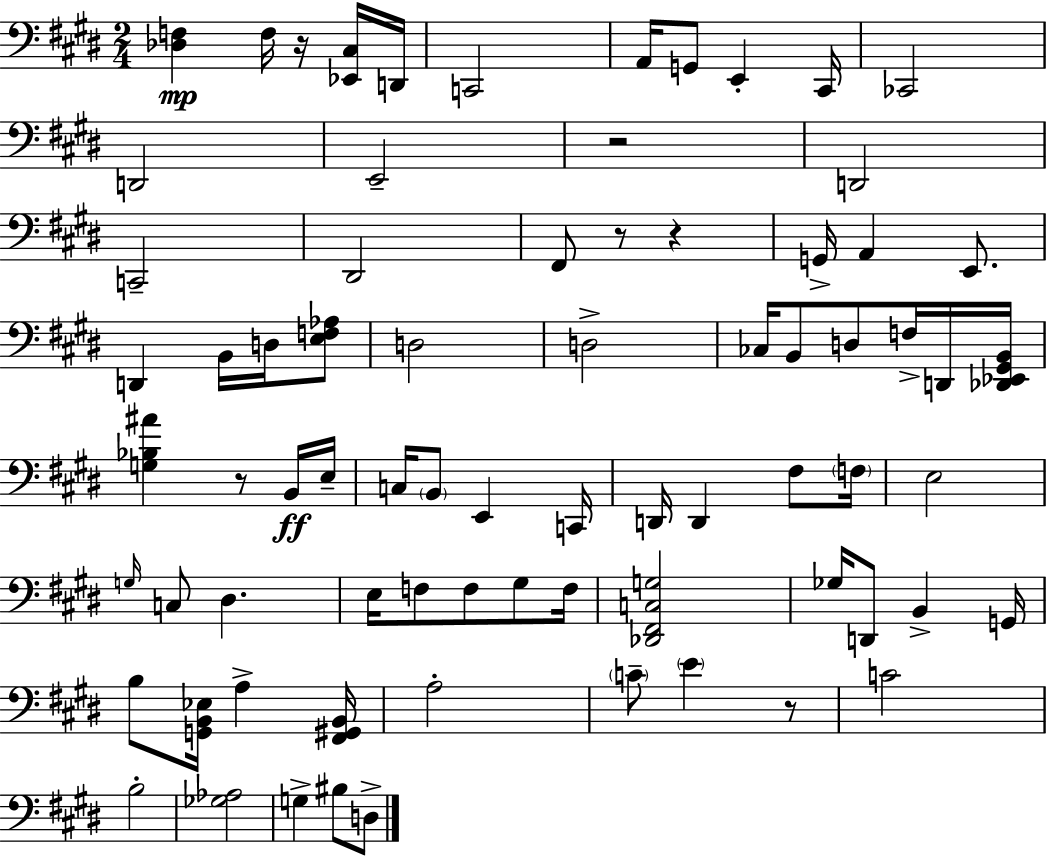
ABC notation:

X:1
T:
M:2/4
L:1/8
K:E clef=bass
!mp![_D,=F,]2 =F,/2 z/2 [_E,,C,]/2 =D,,/2 | =C,,4 | A,,/2 =G,, .E,,2 C,,/2 | _C,,4 |
=D,,4 | !tenuto!E,,4 | z4 | =D,,4 |
!tenuto!=C,,4 | D,,4 | F,, z z2 | !accent!=G,,/2 A,,2 E,,3/2 |
=D,,2 B,,/2 =D,/2 [E,=F,_A,] | =D,4 | !accent!=D,4 | _C,/2 B,, =D, !accent!=F,/2 =D,,/2 [_D,,_E,,G,,B,,]/2 |
[=G,_B,^A]2 z !ff!=B,,/2 !tenuto!E,/2 | =C,/2 B,, E,,2 =C,,/2 | =D,,/2 =D,,2 F, =F,/2 | E,4 |
{=G,/2} =C, D,3 | E,/2 =F, =F, G, =F,/2 | [_D,,F,,=C,=G,]4 | _G,/2 =D,, !accent!B,,2 =G,,/2 |
B, [=G,,B,,_E,]/2 !accent!A,2 [F,,^G,,B,,]/2 | .A,4 | !tenuto!=C E2 z | =C4 |
.B,4 | [_G,_A,]4 | !accent!=G,2 ^B, !accent!=D, |]